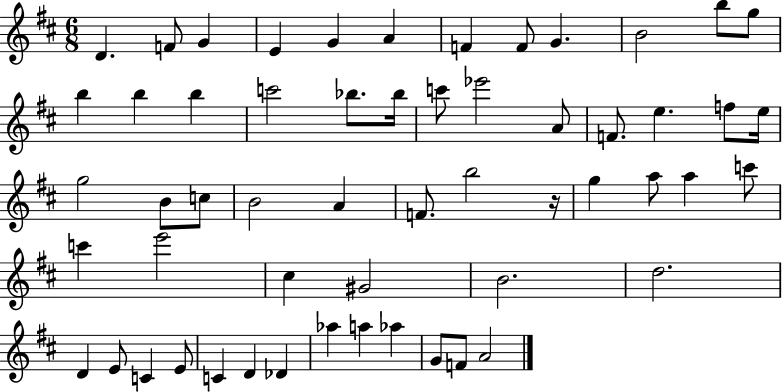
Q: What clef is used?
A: treble